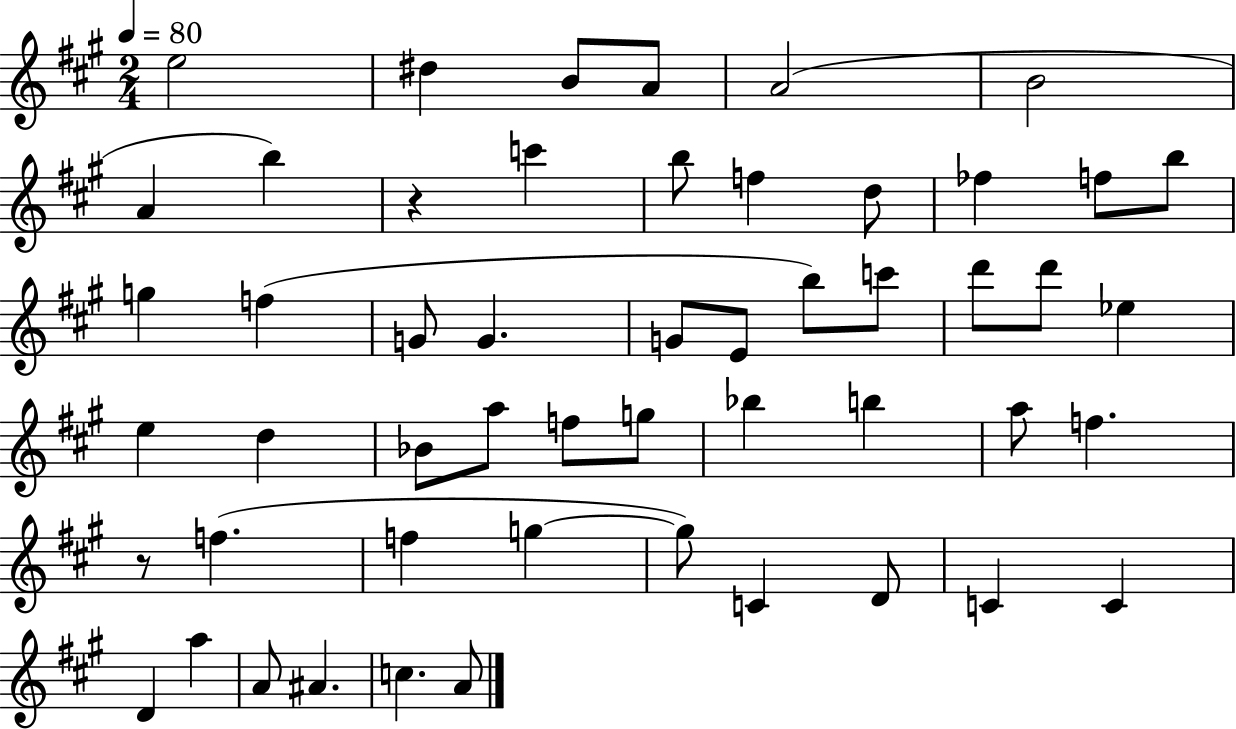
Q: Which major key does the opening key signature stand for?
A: A major